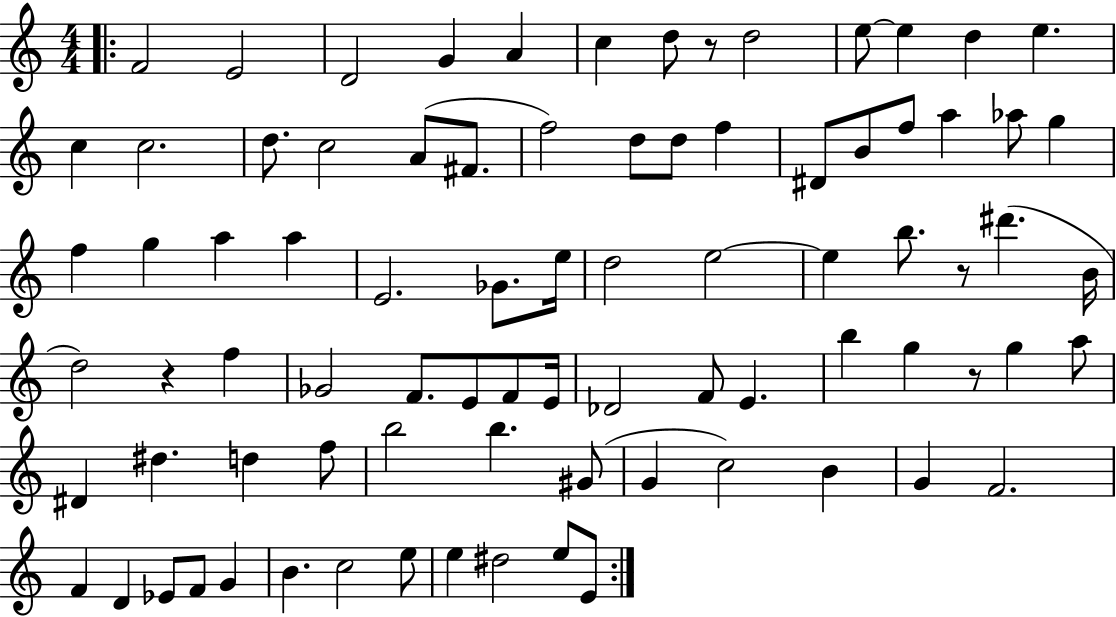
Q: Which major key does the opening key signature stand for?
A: C major